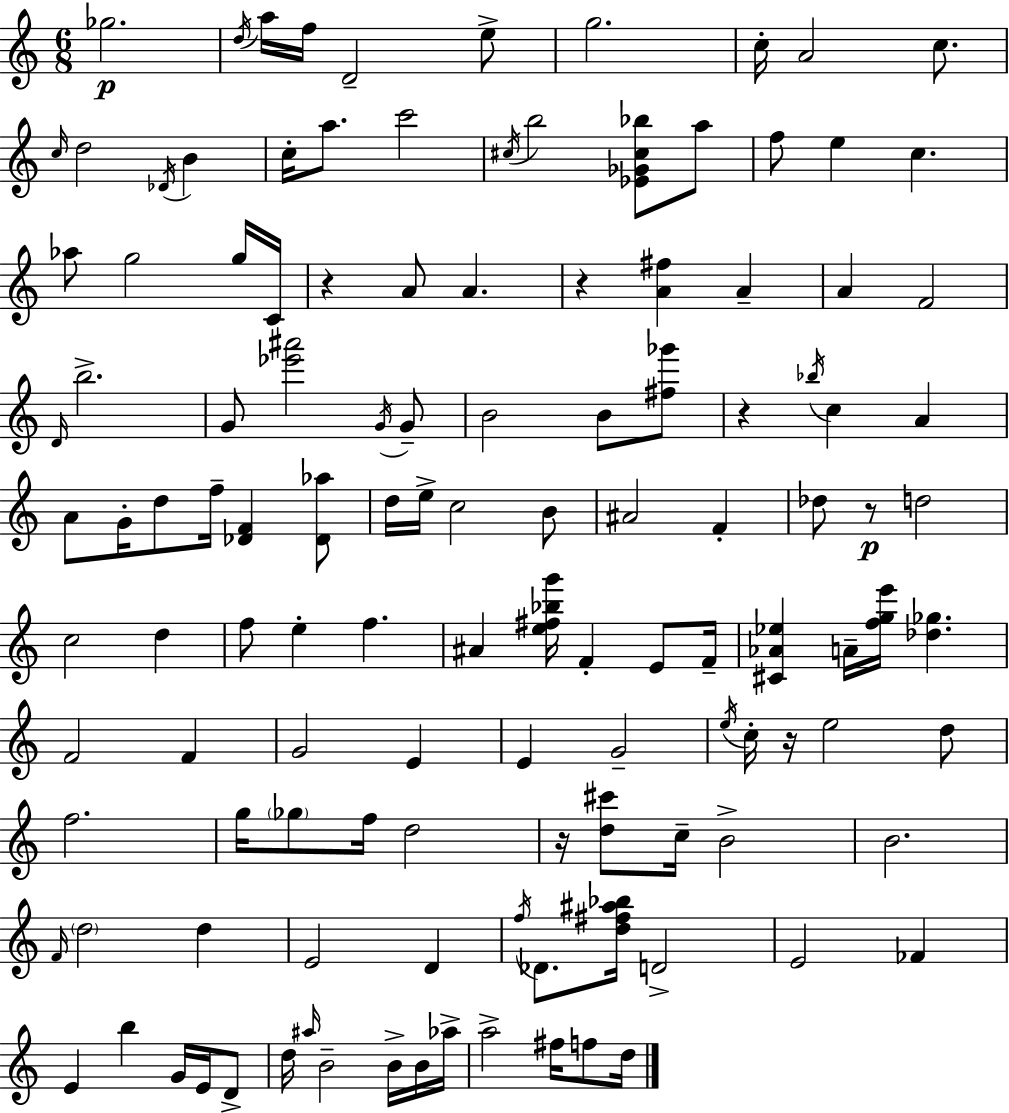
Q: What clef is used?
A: treble